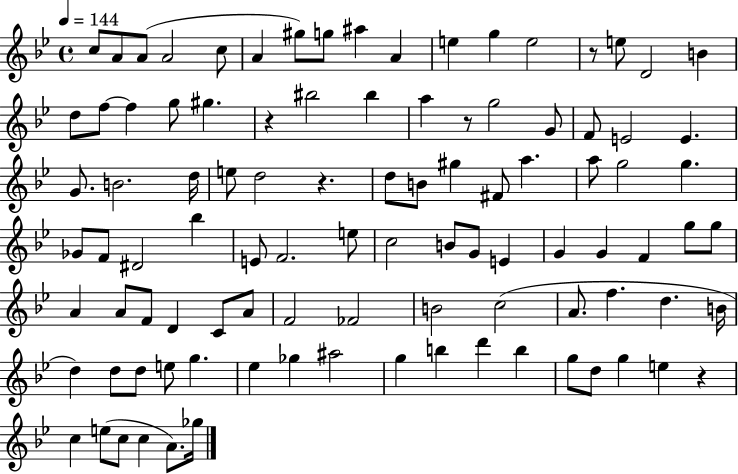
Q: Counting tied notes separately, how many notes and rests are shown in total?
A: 99